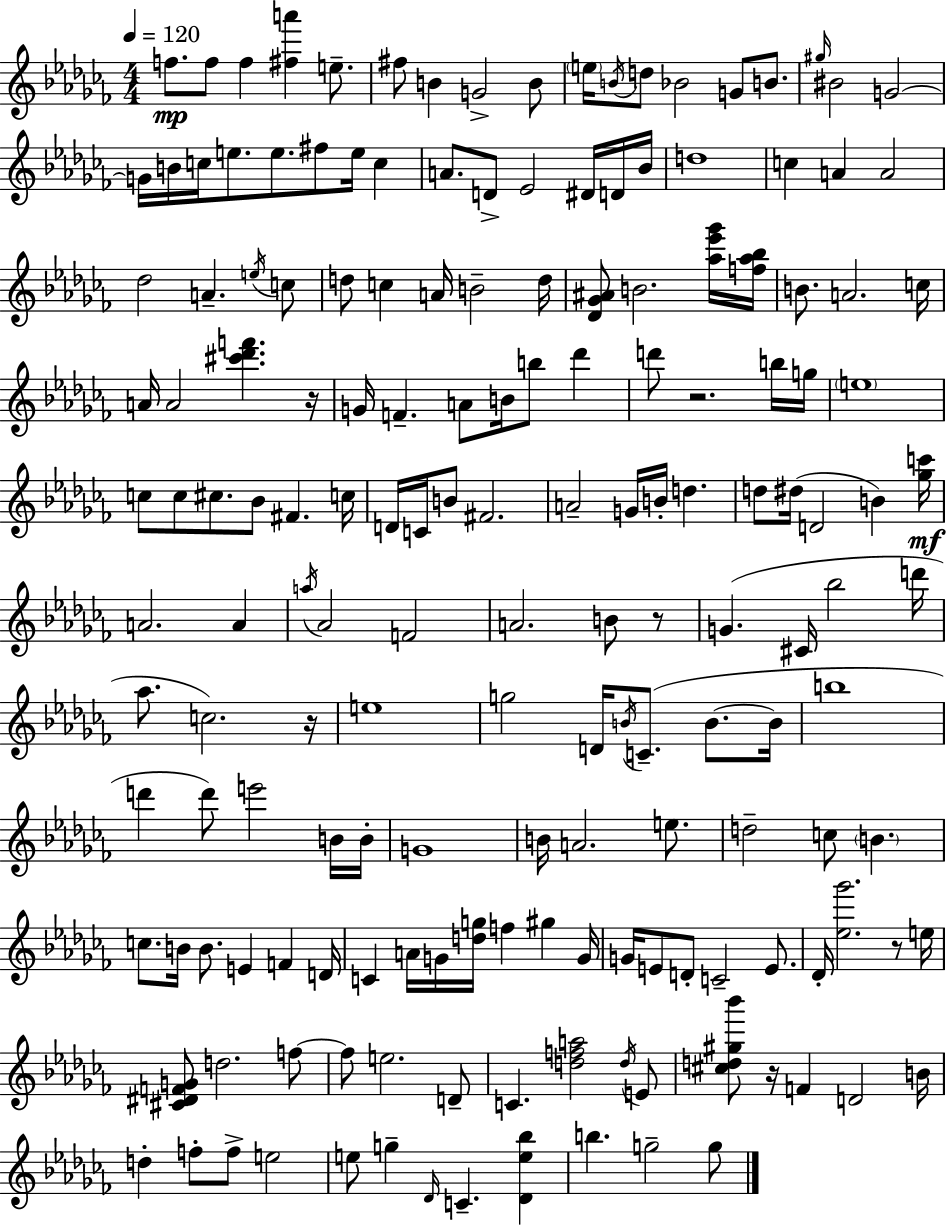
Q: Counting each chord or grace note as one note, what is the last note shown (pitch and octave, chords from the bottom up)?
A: G5